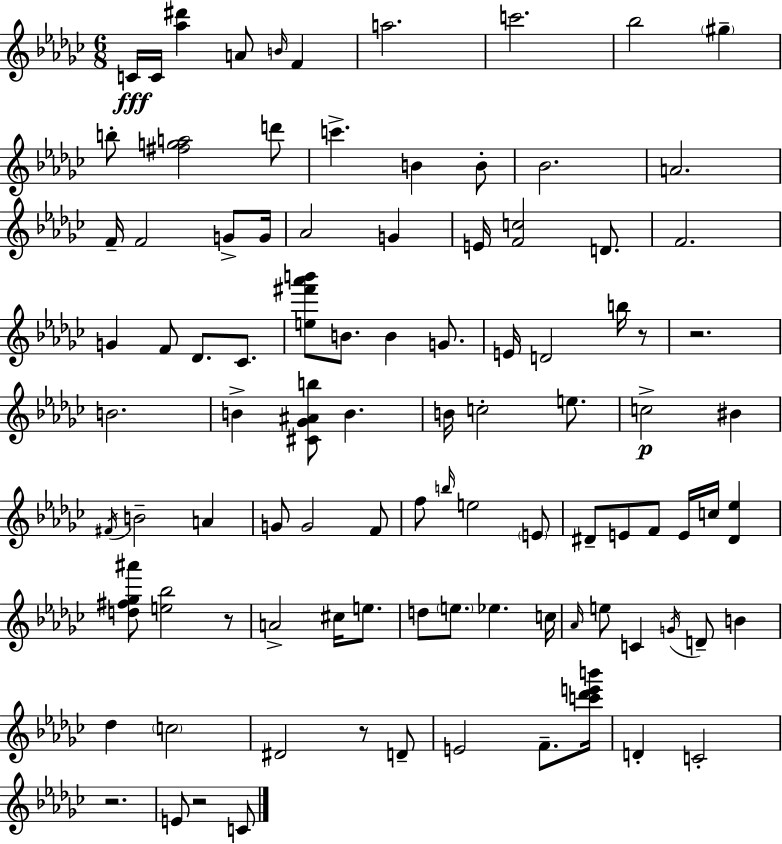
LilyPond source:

{
  \clef treble
  \numericTimeSignature
  \time 6/8
  \key ees \minor
  c'16\fff c'16 <aes'' dis'''>4 a'8 \grace { b'16 } f'4 | a''2. | c'''2. | bes''2 \parenthesize gis''4-- | \break b''8-. <fis'' g'' a''>2 d'''8 | c'''4.-> b'4 b'8-. | bes'2. | a'2. | \break f'16-- f'2 g'8-> g'16 | aes'2 g'4 | e'16 <f' c''>2 d'8. | f'2. | \break g'4 f'8 des'8. ces'8. | <e'' fis''' aes''' b'''>8 b'8. b'4 g'8. | e'16 d'2 b''16 r8 | r2. | \break b'2. | b'4-> <cis' ges' ais' b''>8 b'4. | b'16 c''2-. e''8. | c''2->\p bis'4 | \break \acciaccatura { fis'16 } b'2-- a'4 | g'8 g'2 f'8 | f''8 \grace { b''16 } e''2 \parenthesize e'8 | dis'8-- e'8 f'8 e'16 c''16 <dis' ees''>4 | \break <d'' fis'' ges'' ais'''>8 <e'' bes''>2 r8 | a'2-> cis''16 e''8. | d''8 \parenthesize e''8. ees''4. c''16 | \grace { aes'16 } e''8 c'4 \acciaccatura { g'16 } d'8-- b'4 | \break des''4 \parenthesize c''2 | dis'2 r8 d'8-- | e'2 f'8.-- <c''' des''' e''' b'''>16 | d'4-. c'2-. | \break r2. | e'8 r2 c'8 | \bar "|."
}